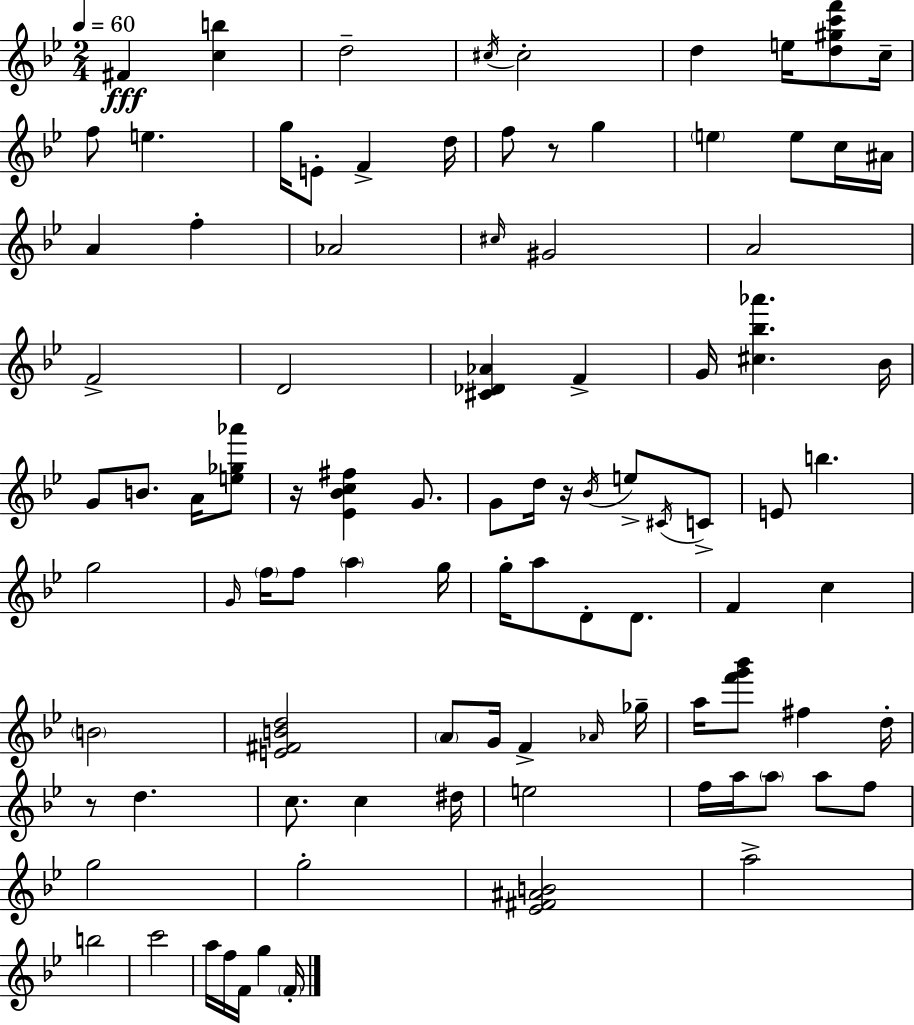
{
  \clef treble
  \numericTimeSignature
  \time 2/4
  \key g \minor
  \tempo 4 = 60
  fis'4\fff <c'' b''>4 | d''2-- | \acciaccatura { cis''16 } cis''2-. | d''4 e''16 <d'' gis'' c''' f'''>8 c''16-- | \break f''8 e''4. | g''16 e'8-. f'4-> d''16 | f''8 r8 g''4 | \parenthesize e''4 e''8 c''16 ais'16 | \break a'4 f''4-. | aes'2 | \grace { cis''16 } gis'2 | a'2 | \break f'2-> | d'2 | <cis' des' aes'>4 f'4-> | g'16 <cis'' bes'' aes'''>4. bes'16 | \break g'8 b'8. a'16 <e'' ges'' aes'''>8 | r16 <ees' bes' c'' fis''>4 g'8. | g'8 d''16 r16 \acciaccatura { bes'16 } e''8-> \acciaccatura { cis'16 } c'8-> | e'8 b''4. | \break g''2 | \grace { g'16 } \parenthesize f''16 f''8 \parenthesize a''4 g''16 | g''16-. a''8 d'8-. d'8. | f'4 c''4 | \break \parenthesize b'2 | <e' fis' b' d''>2 | \parenthesize a'8 g'16 f'4-> \grace { aes'16 } ges''16-- | a''16 <f''' g''' bes'''>8 fis''4 d''16-. | \break r8 d''4. | c''8. c''4 dis''16 | e''2 | f''16 a''16 \parenthesize a''8 a''8 f''8 | \break g''2 | g''2-. | <ees' fis' ais' b'>2 | a''2-> | \break b''2 | c'''2 | a''16 f''16 f'16 g''4 \parenthesize f'16-. | \bar "|."
}